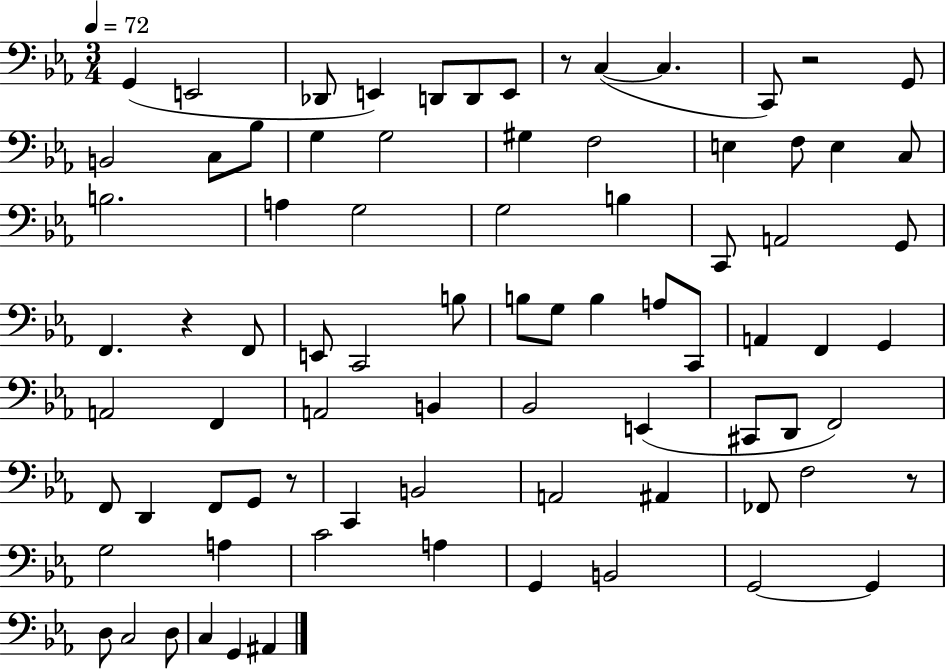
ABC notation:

X:1
T:
M:3/4
L:1/8
Q:1/4=72
K:Eb clef=bass
(G,,2 =E,,4 | _D,, =E,,2) =D,, =D,, =E,, | z (C,2- C,3 | C,,) z4 G,, |
=B,,4 C, _B, | G,2 G,4 | ^G,2 F,4 | =E,2 F, =E,2 C, |
=B,6 | =A,2 G,4 | G,4 =B,2 | C,, =A,,4 G,, |
F,,3 z2 F,, | =E,, C,,4 =B, | =B, G, =B,2 =A, C,, | =A,,2 F,,2 G,,2 |
=A,,4 F,,2 | =A,,4 =B,,2 | B,,4 (=E,,2 | ^C,, D,, F,,4) |
F,, D,,2 F,, G,, z | C,,2 =B,,4 | =A,,4 ^A,,2 | _F,, =F,4 z |
G,4 =A,2 | C4 =A,2 | G,,2 =B,,4 | G,,4- G,,2 |
D, C,4 D, | C,2 G,,2 ^A,,2 |]